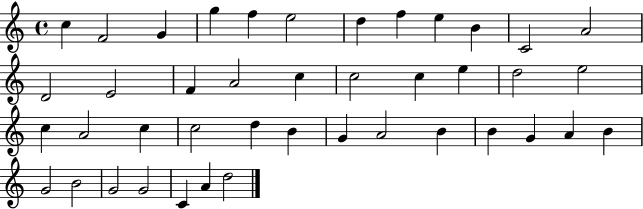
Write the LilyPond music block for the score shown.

{
  \clef treble
  \time 4/4
  \defaultTimeSignature
  \key c \major
  c''4 f'2 g'4 | g''4 f''4 e''2 | d''4 f''4 e''4 b'4 | c'2 a'2 | \break d'2 e'2 | f'4 a'2 c''4 | c''2 c''4 e''4 | d''2 e''2 | \break c''4 a'2 c''4 | c''2 d''4 b'4 | g'4 a'2 b'4 | b'4 g'4 a'4 b'4 | \break g'2 b'2 | g'2 g'2 | c'4 a'4 d''2 | \bar "|."
}